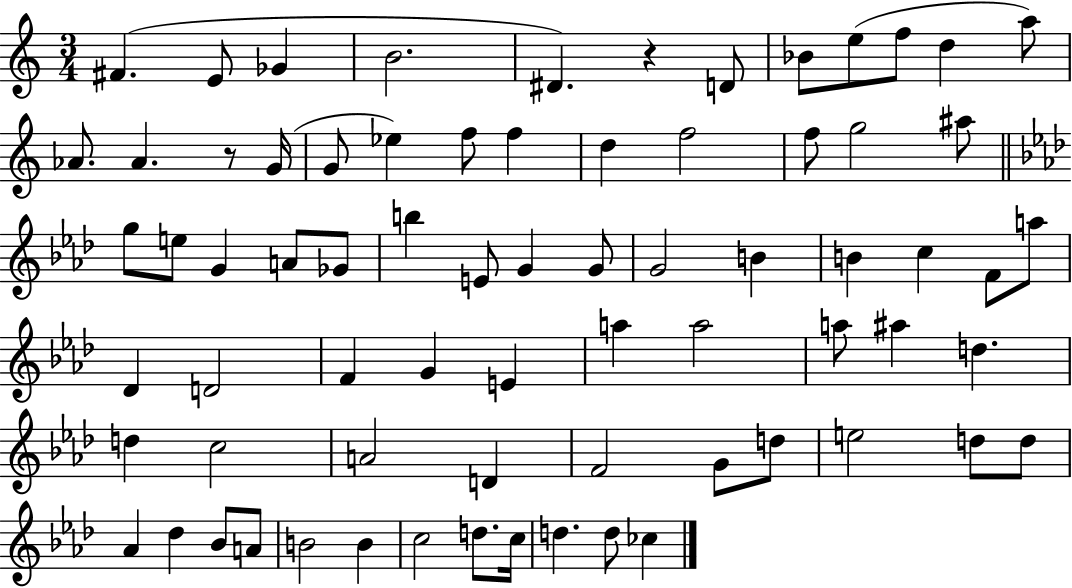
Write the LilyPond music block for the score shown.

{
  \clef treble
  \numericTimeSignature
  \time 3/4
  \key c \major
  fis'4.( e'8 ges'4 | b'2. | dis'4.) r4 d'8 | bes'8 e''8( f''8 d''4 a''8) | \break aes'8. aes'4. r8 g'16( | g'8 ees''4) f''8 f''4 | d''4 f''2 | f''8 g''2 ais''8 | \break \bar "||" \break \key aes \major g''8 e''8 g'4 a'8 ges'8 | b''4 e'8 g'4 g'8 | g'2 b'4 | b'4 c''4 f'8 a''8 | \break des'4 d'2 | f'4 g'4 e'4 | a''4 a''2 | a''8 ais''4 d''4. | \break d''4 c''2 | a'2 d'4 | f'2 g'8 d''8 | e''2 d''8 d''8 | \break aes'4 des''4 bes'8 a'8 | b'2 b'4 | c''2 d''8. c''16 | d''4. d''8 ces''4 | \break \bar "|."
}